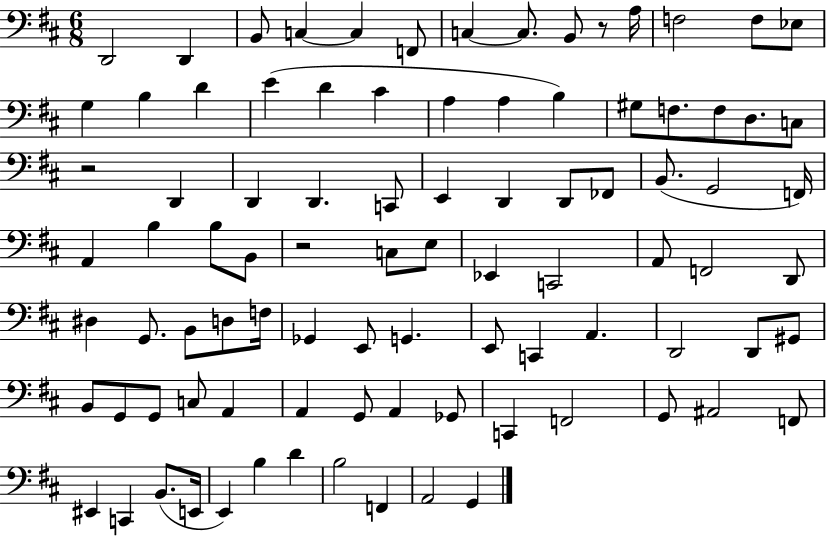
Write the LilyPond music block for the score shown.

{
  \clef bass
  \numericTimeSignature
  \time 6/8
  \key d \major
  d,2 d,4 | b,8 c4~ c4 f,8 | c4~ c8. b,8 r8 a16 | f2 f8 ees8 | \break g4 b4 d'4 | e'4( d'4 cis'4 | a4 a4 b4) | gis8 f8. f8 d8. c8 | \break r2 d,4 | d,4 d,4. c,8 | e,4 d,4 d,8 fes,8 | b,8.( g,2 f,16) | \break a,4 b4 b8 b,8 | r2 c8 e8 | ees,4 c,2 | a,8 f,2 d,8 | \break dis4 g,8. b,8 d8 f16 | ges,4 e,8 g,4. | e,8 c,4 a,4. | d,2 d,8 gis,8 | \break b,8 g,8 g,8 c8 a,4 | a,4 g,8 a,4 ges,8 | c,4 f,2 | g,8 ais,2 f,8 | \break eis,4 c,4 b,8.( e,16 | e,4) b4 d'4 | b2 f,4 | a,2 g,4 | \break \bar "|."
}